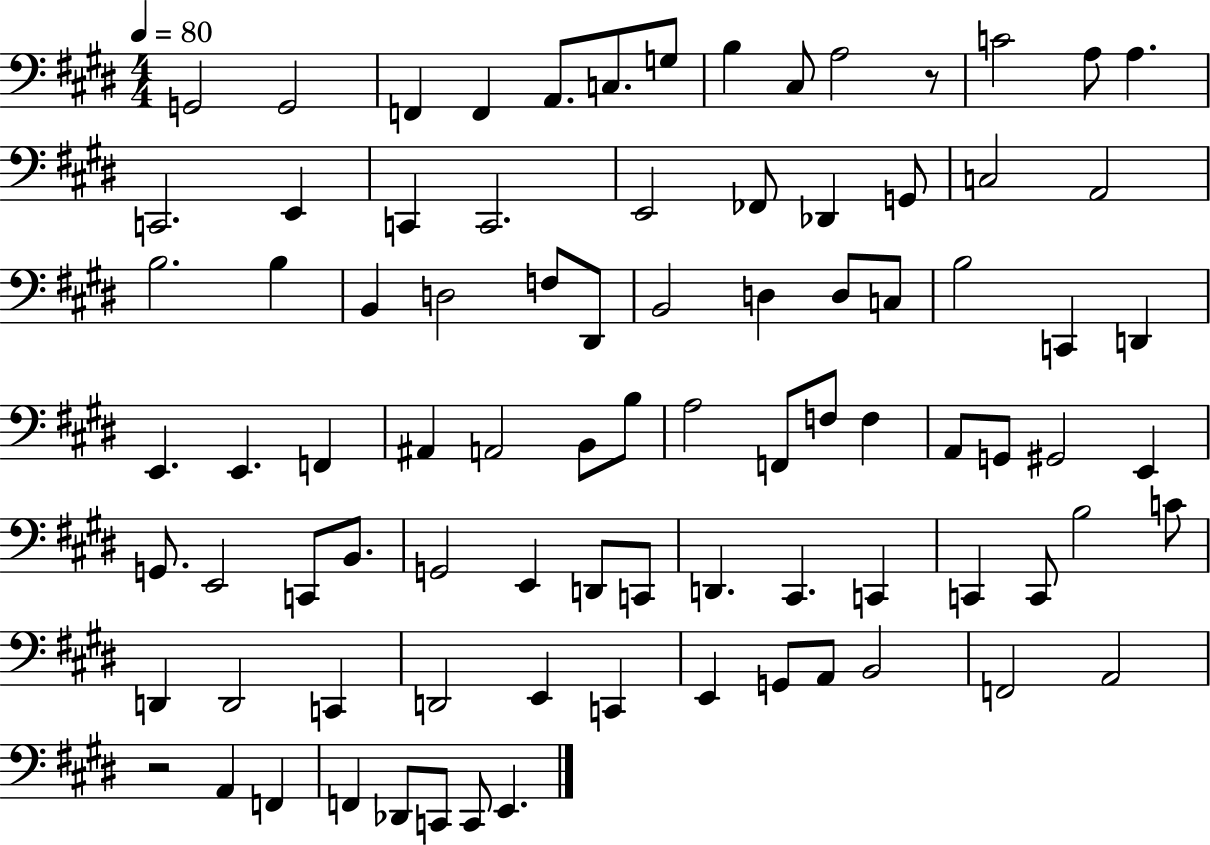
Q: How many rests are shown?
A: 2